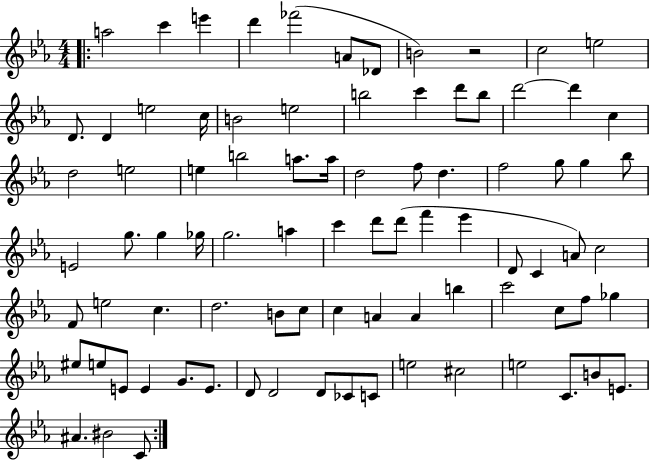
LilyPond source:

{
  \clef treble
  \numericTimeSignature
  \time 4/4
  \key ees \major
  \repeat volta 2 { \bar ".|:" a''2 c'''4 e'''4 | d'''4 fes'''2( a'8 des'8 | b'2) r2 | c''2 e''2 | \break d'8. d'4 e''2 c''16 | b'2 e''2 | b''2 c'''4 d'''8 b''8 | d'''2~ d'''4 c''4 | \break d''2 e''2 | e''4 b''2 a''8. a''16 | d''2 f''8 d''4. | f''2 g''8 g''4 bes''8 | \break e'2 g''8. g''4 ges''16 | g''2. a''4 | c'''4 d'''8 d'''8( f'''4 ees'''4 | d'8 c'4 a'8) c''2 | \break f'8 e''2 c''4. | d''2. b'8 c''8 | c''4 a'4 a'4 b''4 | c'''2 c''8 f''8 ges''4 | \break eis''8 e''8 e'8 e'4 g'8. e'8. | d'8 d'2 d'8 ces'8 c'8 | e''2 cis''2 | e''2 c'8. b'8 e'8. | \break ais'4. bis'2 c'8 | }
}